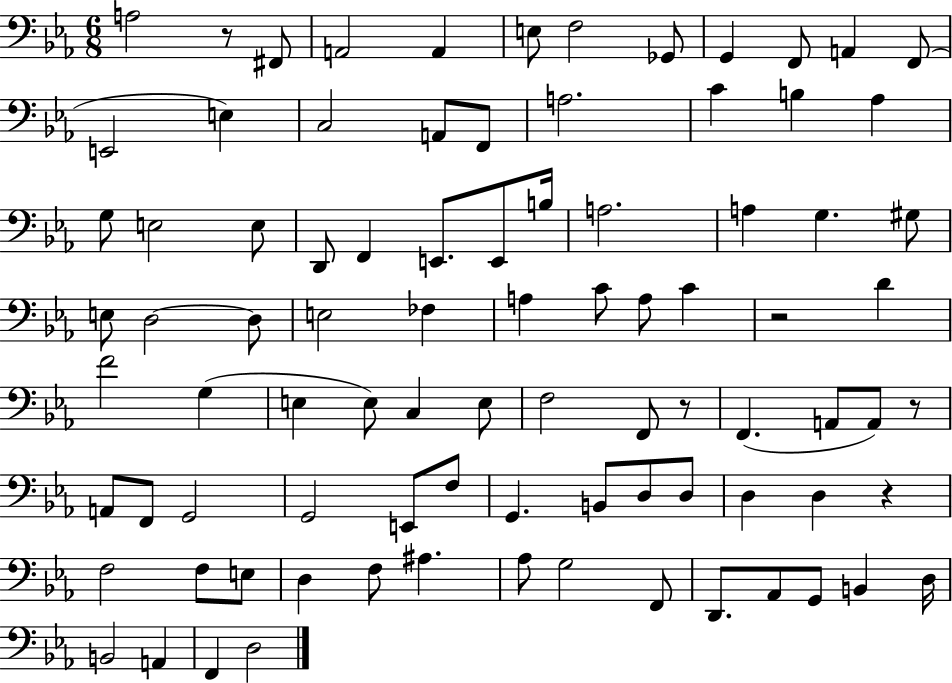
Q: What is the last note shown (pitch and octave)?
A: D3